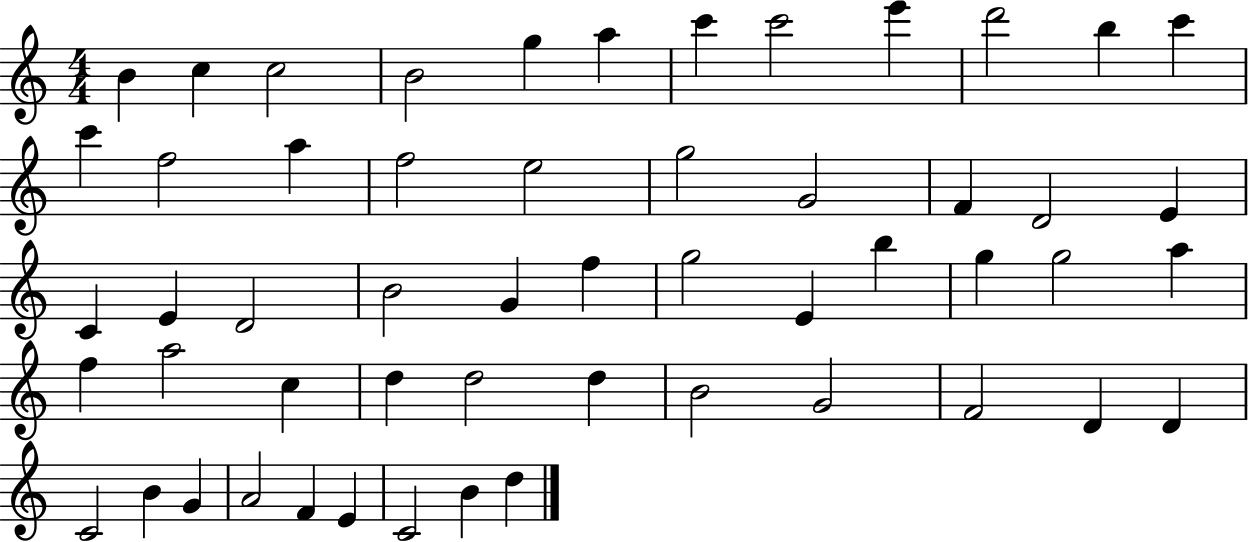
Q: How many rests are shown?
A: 0